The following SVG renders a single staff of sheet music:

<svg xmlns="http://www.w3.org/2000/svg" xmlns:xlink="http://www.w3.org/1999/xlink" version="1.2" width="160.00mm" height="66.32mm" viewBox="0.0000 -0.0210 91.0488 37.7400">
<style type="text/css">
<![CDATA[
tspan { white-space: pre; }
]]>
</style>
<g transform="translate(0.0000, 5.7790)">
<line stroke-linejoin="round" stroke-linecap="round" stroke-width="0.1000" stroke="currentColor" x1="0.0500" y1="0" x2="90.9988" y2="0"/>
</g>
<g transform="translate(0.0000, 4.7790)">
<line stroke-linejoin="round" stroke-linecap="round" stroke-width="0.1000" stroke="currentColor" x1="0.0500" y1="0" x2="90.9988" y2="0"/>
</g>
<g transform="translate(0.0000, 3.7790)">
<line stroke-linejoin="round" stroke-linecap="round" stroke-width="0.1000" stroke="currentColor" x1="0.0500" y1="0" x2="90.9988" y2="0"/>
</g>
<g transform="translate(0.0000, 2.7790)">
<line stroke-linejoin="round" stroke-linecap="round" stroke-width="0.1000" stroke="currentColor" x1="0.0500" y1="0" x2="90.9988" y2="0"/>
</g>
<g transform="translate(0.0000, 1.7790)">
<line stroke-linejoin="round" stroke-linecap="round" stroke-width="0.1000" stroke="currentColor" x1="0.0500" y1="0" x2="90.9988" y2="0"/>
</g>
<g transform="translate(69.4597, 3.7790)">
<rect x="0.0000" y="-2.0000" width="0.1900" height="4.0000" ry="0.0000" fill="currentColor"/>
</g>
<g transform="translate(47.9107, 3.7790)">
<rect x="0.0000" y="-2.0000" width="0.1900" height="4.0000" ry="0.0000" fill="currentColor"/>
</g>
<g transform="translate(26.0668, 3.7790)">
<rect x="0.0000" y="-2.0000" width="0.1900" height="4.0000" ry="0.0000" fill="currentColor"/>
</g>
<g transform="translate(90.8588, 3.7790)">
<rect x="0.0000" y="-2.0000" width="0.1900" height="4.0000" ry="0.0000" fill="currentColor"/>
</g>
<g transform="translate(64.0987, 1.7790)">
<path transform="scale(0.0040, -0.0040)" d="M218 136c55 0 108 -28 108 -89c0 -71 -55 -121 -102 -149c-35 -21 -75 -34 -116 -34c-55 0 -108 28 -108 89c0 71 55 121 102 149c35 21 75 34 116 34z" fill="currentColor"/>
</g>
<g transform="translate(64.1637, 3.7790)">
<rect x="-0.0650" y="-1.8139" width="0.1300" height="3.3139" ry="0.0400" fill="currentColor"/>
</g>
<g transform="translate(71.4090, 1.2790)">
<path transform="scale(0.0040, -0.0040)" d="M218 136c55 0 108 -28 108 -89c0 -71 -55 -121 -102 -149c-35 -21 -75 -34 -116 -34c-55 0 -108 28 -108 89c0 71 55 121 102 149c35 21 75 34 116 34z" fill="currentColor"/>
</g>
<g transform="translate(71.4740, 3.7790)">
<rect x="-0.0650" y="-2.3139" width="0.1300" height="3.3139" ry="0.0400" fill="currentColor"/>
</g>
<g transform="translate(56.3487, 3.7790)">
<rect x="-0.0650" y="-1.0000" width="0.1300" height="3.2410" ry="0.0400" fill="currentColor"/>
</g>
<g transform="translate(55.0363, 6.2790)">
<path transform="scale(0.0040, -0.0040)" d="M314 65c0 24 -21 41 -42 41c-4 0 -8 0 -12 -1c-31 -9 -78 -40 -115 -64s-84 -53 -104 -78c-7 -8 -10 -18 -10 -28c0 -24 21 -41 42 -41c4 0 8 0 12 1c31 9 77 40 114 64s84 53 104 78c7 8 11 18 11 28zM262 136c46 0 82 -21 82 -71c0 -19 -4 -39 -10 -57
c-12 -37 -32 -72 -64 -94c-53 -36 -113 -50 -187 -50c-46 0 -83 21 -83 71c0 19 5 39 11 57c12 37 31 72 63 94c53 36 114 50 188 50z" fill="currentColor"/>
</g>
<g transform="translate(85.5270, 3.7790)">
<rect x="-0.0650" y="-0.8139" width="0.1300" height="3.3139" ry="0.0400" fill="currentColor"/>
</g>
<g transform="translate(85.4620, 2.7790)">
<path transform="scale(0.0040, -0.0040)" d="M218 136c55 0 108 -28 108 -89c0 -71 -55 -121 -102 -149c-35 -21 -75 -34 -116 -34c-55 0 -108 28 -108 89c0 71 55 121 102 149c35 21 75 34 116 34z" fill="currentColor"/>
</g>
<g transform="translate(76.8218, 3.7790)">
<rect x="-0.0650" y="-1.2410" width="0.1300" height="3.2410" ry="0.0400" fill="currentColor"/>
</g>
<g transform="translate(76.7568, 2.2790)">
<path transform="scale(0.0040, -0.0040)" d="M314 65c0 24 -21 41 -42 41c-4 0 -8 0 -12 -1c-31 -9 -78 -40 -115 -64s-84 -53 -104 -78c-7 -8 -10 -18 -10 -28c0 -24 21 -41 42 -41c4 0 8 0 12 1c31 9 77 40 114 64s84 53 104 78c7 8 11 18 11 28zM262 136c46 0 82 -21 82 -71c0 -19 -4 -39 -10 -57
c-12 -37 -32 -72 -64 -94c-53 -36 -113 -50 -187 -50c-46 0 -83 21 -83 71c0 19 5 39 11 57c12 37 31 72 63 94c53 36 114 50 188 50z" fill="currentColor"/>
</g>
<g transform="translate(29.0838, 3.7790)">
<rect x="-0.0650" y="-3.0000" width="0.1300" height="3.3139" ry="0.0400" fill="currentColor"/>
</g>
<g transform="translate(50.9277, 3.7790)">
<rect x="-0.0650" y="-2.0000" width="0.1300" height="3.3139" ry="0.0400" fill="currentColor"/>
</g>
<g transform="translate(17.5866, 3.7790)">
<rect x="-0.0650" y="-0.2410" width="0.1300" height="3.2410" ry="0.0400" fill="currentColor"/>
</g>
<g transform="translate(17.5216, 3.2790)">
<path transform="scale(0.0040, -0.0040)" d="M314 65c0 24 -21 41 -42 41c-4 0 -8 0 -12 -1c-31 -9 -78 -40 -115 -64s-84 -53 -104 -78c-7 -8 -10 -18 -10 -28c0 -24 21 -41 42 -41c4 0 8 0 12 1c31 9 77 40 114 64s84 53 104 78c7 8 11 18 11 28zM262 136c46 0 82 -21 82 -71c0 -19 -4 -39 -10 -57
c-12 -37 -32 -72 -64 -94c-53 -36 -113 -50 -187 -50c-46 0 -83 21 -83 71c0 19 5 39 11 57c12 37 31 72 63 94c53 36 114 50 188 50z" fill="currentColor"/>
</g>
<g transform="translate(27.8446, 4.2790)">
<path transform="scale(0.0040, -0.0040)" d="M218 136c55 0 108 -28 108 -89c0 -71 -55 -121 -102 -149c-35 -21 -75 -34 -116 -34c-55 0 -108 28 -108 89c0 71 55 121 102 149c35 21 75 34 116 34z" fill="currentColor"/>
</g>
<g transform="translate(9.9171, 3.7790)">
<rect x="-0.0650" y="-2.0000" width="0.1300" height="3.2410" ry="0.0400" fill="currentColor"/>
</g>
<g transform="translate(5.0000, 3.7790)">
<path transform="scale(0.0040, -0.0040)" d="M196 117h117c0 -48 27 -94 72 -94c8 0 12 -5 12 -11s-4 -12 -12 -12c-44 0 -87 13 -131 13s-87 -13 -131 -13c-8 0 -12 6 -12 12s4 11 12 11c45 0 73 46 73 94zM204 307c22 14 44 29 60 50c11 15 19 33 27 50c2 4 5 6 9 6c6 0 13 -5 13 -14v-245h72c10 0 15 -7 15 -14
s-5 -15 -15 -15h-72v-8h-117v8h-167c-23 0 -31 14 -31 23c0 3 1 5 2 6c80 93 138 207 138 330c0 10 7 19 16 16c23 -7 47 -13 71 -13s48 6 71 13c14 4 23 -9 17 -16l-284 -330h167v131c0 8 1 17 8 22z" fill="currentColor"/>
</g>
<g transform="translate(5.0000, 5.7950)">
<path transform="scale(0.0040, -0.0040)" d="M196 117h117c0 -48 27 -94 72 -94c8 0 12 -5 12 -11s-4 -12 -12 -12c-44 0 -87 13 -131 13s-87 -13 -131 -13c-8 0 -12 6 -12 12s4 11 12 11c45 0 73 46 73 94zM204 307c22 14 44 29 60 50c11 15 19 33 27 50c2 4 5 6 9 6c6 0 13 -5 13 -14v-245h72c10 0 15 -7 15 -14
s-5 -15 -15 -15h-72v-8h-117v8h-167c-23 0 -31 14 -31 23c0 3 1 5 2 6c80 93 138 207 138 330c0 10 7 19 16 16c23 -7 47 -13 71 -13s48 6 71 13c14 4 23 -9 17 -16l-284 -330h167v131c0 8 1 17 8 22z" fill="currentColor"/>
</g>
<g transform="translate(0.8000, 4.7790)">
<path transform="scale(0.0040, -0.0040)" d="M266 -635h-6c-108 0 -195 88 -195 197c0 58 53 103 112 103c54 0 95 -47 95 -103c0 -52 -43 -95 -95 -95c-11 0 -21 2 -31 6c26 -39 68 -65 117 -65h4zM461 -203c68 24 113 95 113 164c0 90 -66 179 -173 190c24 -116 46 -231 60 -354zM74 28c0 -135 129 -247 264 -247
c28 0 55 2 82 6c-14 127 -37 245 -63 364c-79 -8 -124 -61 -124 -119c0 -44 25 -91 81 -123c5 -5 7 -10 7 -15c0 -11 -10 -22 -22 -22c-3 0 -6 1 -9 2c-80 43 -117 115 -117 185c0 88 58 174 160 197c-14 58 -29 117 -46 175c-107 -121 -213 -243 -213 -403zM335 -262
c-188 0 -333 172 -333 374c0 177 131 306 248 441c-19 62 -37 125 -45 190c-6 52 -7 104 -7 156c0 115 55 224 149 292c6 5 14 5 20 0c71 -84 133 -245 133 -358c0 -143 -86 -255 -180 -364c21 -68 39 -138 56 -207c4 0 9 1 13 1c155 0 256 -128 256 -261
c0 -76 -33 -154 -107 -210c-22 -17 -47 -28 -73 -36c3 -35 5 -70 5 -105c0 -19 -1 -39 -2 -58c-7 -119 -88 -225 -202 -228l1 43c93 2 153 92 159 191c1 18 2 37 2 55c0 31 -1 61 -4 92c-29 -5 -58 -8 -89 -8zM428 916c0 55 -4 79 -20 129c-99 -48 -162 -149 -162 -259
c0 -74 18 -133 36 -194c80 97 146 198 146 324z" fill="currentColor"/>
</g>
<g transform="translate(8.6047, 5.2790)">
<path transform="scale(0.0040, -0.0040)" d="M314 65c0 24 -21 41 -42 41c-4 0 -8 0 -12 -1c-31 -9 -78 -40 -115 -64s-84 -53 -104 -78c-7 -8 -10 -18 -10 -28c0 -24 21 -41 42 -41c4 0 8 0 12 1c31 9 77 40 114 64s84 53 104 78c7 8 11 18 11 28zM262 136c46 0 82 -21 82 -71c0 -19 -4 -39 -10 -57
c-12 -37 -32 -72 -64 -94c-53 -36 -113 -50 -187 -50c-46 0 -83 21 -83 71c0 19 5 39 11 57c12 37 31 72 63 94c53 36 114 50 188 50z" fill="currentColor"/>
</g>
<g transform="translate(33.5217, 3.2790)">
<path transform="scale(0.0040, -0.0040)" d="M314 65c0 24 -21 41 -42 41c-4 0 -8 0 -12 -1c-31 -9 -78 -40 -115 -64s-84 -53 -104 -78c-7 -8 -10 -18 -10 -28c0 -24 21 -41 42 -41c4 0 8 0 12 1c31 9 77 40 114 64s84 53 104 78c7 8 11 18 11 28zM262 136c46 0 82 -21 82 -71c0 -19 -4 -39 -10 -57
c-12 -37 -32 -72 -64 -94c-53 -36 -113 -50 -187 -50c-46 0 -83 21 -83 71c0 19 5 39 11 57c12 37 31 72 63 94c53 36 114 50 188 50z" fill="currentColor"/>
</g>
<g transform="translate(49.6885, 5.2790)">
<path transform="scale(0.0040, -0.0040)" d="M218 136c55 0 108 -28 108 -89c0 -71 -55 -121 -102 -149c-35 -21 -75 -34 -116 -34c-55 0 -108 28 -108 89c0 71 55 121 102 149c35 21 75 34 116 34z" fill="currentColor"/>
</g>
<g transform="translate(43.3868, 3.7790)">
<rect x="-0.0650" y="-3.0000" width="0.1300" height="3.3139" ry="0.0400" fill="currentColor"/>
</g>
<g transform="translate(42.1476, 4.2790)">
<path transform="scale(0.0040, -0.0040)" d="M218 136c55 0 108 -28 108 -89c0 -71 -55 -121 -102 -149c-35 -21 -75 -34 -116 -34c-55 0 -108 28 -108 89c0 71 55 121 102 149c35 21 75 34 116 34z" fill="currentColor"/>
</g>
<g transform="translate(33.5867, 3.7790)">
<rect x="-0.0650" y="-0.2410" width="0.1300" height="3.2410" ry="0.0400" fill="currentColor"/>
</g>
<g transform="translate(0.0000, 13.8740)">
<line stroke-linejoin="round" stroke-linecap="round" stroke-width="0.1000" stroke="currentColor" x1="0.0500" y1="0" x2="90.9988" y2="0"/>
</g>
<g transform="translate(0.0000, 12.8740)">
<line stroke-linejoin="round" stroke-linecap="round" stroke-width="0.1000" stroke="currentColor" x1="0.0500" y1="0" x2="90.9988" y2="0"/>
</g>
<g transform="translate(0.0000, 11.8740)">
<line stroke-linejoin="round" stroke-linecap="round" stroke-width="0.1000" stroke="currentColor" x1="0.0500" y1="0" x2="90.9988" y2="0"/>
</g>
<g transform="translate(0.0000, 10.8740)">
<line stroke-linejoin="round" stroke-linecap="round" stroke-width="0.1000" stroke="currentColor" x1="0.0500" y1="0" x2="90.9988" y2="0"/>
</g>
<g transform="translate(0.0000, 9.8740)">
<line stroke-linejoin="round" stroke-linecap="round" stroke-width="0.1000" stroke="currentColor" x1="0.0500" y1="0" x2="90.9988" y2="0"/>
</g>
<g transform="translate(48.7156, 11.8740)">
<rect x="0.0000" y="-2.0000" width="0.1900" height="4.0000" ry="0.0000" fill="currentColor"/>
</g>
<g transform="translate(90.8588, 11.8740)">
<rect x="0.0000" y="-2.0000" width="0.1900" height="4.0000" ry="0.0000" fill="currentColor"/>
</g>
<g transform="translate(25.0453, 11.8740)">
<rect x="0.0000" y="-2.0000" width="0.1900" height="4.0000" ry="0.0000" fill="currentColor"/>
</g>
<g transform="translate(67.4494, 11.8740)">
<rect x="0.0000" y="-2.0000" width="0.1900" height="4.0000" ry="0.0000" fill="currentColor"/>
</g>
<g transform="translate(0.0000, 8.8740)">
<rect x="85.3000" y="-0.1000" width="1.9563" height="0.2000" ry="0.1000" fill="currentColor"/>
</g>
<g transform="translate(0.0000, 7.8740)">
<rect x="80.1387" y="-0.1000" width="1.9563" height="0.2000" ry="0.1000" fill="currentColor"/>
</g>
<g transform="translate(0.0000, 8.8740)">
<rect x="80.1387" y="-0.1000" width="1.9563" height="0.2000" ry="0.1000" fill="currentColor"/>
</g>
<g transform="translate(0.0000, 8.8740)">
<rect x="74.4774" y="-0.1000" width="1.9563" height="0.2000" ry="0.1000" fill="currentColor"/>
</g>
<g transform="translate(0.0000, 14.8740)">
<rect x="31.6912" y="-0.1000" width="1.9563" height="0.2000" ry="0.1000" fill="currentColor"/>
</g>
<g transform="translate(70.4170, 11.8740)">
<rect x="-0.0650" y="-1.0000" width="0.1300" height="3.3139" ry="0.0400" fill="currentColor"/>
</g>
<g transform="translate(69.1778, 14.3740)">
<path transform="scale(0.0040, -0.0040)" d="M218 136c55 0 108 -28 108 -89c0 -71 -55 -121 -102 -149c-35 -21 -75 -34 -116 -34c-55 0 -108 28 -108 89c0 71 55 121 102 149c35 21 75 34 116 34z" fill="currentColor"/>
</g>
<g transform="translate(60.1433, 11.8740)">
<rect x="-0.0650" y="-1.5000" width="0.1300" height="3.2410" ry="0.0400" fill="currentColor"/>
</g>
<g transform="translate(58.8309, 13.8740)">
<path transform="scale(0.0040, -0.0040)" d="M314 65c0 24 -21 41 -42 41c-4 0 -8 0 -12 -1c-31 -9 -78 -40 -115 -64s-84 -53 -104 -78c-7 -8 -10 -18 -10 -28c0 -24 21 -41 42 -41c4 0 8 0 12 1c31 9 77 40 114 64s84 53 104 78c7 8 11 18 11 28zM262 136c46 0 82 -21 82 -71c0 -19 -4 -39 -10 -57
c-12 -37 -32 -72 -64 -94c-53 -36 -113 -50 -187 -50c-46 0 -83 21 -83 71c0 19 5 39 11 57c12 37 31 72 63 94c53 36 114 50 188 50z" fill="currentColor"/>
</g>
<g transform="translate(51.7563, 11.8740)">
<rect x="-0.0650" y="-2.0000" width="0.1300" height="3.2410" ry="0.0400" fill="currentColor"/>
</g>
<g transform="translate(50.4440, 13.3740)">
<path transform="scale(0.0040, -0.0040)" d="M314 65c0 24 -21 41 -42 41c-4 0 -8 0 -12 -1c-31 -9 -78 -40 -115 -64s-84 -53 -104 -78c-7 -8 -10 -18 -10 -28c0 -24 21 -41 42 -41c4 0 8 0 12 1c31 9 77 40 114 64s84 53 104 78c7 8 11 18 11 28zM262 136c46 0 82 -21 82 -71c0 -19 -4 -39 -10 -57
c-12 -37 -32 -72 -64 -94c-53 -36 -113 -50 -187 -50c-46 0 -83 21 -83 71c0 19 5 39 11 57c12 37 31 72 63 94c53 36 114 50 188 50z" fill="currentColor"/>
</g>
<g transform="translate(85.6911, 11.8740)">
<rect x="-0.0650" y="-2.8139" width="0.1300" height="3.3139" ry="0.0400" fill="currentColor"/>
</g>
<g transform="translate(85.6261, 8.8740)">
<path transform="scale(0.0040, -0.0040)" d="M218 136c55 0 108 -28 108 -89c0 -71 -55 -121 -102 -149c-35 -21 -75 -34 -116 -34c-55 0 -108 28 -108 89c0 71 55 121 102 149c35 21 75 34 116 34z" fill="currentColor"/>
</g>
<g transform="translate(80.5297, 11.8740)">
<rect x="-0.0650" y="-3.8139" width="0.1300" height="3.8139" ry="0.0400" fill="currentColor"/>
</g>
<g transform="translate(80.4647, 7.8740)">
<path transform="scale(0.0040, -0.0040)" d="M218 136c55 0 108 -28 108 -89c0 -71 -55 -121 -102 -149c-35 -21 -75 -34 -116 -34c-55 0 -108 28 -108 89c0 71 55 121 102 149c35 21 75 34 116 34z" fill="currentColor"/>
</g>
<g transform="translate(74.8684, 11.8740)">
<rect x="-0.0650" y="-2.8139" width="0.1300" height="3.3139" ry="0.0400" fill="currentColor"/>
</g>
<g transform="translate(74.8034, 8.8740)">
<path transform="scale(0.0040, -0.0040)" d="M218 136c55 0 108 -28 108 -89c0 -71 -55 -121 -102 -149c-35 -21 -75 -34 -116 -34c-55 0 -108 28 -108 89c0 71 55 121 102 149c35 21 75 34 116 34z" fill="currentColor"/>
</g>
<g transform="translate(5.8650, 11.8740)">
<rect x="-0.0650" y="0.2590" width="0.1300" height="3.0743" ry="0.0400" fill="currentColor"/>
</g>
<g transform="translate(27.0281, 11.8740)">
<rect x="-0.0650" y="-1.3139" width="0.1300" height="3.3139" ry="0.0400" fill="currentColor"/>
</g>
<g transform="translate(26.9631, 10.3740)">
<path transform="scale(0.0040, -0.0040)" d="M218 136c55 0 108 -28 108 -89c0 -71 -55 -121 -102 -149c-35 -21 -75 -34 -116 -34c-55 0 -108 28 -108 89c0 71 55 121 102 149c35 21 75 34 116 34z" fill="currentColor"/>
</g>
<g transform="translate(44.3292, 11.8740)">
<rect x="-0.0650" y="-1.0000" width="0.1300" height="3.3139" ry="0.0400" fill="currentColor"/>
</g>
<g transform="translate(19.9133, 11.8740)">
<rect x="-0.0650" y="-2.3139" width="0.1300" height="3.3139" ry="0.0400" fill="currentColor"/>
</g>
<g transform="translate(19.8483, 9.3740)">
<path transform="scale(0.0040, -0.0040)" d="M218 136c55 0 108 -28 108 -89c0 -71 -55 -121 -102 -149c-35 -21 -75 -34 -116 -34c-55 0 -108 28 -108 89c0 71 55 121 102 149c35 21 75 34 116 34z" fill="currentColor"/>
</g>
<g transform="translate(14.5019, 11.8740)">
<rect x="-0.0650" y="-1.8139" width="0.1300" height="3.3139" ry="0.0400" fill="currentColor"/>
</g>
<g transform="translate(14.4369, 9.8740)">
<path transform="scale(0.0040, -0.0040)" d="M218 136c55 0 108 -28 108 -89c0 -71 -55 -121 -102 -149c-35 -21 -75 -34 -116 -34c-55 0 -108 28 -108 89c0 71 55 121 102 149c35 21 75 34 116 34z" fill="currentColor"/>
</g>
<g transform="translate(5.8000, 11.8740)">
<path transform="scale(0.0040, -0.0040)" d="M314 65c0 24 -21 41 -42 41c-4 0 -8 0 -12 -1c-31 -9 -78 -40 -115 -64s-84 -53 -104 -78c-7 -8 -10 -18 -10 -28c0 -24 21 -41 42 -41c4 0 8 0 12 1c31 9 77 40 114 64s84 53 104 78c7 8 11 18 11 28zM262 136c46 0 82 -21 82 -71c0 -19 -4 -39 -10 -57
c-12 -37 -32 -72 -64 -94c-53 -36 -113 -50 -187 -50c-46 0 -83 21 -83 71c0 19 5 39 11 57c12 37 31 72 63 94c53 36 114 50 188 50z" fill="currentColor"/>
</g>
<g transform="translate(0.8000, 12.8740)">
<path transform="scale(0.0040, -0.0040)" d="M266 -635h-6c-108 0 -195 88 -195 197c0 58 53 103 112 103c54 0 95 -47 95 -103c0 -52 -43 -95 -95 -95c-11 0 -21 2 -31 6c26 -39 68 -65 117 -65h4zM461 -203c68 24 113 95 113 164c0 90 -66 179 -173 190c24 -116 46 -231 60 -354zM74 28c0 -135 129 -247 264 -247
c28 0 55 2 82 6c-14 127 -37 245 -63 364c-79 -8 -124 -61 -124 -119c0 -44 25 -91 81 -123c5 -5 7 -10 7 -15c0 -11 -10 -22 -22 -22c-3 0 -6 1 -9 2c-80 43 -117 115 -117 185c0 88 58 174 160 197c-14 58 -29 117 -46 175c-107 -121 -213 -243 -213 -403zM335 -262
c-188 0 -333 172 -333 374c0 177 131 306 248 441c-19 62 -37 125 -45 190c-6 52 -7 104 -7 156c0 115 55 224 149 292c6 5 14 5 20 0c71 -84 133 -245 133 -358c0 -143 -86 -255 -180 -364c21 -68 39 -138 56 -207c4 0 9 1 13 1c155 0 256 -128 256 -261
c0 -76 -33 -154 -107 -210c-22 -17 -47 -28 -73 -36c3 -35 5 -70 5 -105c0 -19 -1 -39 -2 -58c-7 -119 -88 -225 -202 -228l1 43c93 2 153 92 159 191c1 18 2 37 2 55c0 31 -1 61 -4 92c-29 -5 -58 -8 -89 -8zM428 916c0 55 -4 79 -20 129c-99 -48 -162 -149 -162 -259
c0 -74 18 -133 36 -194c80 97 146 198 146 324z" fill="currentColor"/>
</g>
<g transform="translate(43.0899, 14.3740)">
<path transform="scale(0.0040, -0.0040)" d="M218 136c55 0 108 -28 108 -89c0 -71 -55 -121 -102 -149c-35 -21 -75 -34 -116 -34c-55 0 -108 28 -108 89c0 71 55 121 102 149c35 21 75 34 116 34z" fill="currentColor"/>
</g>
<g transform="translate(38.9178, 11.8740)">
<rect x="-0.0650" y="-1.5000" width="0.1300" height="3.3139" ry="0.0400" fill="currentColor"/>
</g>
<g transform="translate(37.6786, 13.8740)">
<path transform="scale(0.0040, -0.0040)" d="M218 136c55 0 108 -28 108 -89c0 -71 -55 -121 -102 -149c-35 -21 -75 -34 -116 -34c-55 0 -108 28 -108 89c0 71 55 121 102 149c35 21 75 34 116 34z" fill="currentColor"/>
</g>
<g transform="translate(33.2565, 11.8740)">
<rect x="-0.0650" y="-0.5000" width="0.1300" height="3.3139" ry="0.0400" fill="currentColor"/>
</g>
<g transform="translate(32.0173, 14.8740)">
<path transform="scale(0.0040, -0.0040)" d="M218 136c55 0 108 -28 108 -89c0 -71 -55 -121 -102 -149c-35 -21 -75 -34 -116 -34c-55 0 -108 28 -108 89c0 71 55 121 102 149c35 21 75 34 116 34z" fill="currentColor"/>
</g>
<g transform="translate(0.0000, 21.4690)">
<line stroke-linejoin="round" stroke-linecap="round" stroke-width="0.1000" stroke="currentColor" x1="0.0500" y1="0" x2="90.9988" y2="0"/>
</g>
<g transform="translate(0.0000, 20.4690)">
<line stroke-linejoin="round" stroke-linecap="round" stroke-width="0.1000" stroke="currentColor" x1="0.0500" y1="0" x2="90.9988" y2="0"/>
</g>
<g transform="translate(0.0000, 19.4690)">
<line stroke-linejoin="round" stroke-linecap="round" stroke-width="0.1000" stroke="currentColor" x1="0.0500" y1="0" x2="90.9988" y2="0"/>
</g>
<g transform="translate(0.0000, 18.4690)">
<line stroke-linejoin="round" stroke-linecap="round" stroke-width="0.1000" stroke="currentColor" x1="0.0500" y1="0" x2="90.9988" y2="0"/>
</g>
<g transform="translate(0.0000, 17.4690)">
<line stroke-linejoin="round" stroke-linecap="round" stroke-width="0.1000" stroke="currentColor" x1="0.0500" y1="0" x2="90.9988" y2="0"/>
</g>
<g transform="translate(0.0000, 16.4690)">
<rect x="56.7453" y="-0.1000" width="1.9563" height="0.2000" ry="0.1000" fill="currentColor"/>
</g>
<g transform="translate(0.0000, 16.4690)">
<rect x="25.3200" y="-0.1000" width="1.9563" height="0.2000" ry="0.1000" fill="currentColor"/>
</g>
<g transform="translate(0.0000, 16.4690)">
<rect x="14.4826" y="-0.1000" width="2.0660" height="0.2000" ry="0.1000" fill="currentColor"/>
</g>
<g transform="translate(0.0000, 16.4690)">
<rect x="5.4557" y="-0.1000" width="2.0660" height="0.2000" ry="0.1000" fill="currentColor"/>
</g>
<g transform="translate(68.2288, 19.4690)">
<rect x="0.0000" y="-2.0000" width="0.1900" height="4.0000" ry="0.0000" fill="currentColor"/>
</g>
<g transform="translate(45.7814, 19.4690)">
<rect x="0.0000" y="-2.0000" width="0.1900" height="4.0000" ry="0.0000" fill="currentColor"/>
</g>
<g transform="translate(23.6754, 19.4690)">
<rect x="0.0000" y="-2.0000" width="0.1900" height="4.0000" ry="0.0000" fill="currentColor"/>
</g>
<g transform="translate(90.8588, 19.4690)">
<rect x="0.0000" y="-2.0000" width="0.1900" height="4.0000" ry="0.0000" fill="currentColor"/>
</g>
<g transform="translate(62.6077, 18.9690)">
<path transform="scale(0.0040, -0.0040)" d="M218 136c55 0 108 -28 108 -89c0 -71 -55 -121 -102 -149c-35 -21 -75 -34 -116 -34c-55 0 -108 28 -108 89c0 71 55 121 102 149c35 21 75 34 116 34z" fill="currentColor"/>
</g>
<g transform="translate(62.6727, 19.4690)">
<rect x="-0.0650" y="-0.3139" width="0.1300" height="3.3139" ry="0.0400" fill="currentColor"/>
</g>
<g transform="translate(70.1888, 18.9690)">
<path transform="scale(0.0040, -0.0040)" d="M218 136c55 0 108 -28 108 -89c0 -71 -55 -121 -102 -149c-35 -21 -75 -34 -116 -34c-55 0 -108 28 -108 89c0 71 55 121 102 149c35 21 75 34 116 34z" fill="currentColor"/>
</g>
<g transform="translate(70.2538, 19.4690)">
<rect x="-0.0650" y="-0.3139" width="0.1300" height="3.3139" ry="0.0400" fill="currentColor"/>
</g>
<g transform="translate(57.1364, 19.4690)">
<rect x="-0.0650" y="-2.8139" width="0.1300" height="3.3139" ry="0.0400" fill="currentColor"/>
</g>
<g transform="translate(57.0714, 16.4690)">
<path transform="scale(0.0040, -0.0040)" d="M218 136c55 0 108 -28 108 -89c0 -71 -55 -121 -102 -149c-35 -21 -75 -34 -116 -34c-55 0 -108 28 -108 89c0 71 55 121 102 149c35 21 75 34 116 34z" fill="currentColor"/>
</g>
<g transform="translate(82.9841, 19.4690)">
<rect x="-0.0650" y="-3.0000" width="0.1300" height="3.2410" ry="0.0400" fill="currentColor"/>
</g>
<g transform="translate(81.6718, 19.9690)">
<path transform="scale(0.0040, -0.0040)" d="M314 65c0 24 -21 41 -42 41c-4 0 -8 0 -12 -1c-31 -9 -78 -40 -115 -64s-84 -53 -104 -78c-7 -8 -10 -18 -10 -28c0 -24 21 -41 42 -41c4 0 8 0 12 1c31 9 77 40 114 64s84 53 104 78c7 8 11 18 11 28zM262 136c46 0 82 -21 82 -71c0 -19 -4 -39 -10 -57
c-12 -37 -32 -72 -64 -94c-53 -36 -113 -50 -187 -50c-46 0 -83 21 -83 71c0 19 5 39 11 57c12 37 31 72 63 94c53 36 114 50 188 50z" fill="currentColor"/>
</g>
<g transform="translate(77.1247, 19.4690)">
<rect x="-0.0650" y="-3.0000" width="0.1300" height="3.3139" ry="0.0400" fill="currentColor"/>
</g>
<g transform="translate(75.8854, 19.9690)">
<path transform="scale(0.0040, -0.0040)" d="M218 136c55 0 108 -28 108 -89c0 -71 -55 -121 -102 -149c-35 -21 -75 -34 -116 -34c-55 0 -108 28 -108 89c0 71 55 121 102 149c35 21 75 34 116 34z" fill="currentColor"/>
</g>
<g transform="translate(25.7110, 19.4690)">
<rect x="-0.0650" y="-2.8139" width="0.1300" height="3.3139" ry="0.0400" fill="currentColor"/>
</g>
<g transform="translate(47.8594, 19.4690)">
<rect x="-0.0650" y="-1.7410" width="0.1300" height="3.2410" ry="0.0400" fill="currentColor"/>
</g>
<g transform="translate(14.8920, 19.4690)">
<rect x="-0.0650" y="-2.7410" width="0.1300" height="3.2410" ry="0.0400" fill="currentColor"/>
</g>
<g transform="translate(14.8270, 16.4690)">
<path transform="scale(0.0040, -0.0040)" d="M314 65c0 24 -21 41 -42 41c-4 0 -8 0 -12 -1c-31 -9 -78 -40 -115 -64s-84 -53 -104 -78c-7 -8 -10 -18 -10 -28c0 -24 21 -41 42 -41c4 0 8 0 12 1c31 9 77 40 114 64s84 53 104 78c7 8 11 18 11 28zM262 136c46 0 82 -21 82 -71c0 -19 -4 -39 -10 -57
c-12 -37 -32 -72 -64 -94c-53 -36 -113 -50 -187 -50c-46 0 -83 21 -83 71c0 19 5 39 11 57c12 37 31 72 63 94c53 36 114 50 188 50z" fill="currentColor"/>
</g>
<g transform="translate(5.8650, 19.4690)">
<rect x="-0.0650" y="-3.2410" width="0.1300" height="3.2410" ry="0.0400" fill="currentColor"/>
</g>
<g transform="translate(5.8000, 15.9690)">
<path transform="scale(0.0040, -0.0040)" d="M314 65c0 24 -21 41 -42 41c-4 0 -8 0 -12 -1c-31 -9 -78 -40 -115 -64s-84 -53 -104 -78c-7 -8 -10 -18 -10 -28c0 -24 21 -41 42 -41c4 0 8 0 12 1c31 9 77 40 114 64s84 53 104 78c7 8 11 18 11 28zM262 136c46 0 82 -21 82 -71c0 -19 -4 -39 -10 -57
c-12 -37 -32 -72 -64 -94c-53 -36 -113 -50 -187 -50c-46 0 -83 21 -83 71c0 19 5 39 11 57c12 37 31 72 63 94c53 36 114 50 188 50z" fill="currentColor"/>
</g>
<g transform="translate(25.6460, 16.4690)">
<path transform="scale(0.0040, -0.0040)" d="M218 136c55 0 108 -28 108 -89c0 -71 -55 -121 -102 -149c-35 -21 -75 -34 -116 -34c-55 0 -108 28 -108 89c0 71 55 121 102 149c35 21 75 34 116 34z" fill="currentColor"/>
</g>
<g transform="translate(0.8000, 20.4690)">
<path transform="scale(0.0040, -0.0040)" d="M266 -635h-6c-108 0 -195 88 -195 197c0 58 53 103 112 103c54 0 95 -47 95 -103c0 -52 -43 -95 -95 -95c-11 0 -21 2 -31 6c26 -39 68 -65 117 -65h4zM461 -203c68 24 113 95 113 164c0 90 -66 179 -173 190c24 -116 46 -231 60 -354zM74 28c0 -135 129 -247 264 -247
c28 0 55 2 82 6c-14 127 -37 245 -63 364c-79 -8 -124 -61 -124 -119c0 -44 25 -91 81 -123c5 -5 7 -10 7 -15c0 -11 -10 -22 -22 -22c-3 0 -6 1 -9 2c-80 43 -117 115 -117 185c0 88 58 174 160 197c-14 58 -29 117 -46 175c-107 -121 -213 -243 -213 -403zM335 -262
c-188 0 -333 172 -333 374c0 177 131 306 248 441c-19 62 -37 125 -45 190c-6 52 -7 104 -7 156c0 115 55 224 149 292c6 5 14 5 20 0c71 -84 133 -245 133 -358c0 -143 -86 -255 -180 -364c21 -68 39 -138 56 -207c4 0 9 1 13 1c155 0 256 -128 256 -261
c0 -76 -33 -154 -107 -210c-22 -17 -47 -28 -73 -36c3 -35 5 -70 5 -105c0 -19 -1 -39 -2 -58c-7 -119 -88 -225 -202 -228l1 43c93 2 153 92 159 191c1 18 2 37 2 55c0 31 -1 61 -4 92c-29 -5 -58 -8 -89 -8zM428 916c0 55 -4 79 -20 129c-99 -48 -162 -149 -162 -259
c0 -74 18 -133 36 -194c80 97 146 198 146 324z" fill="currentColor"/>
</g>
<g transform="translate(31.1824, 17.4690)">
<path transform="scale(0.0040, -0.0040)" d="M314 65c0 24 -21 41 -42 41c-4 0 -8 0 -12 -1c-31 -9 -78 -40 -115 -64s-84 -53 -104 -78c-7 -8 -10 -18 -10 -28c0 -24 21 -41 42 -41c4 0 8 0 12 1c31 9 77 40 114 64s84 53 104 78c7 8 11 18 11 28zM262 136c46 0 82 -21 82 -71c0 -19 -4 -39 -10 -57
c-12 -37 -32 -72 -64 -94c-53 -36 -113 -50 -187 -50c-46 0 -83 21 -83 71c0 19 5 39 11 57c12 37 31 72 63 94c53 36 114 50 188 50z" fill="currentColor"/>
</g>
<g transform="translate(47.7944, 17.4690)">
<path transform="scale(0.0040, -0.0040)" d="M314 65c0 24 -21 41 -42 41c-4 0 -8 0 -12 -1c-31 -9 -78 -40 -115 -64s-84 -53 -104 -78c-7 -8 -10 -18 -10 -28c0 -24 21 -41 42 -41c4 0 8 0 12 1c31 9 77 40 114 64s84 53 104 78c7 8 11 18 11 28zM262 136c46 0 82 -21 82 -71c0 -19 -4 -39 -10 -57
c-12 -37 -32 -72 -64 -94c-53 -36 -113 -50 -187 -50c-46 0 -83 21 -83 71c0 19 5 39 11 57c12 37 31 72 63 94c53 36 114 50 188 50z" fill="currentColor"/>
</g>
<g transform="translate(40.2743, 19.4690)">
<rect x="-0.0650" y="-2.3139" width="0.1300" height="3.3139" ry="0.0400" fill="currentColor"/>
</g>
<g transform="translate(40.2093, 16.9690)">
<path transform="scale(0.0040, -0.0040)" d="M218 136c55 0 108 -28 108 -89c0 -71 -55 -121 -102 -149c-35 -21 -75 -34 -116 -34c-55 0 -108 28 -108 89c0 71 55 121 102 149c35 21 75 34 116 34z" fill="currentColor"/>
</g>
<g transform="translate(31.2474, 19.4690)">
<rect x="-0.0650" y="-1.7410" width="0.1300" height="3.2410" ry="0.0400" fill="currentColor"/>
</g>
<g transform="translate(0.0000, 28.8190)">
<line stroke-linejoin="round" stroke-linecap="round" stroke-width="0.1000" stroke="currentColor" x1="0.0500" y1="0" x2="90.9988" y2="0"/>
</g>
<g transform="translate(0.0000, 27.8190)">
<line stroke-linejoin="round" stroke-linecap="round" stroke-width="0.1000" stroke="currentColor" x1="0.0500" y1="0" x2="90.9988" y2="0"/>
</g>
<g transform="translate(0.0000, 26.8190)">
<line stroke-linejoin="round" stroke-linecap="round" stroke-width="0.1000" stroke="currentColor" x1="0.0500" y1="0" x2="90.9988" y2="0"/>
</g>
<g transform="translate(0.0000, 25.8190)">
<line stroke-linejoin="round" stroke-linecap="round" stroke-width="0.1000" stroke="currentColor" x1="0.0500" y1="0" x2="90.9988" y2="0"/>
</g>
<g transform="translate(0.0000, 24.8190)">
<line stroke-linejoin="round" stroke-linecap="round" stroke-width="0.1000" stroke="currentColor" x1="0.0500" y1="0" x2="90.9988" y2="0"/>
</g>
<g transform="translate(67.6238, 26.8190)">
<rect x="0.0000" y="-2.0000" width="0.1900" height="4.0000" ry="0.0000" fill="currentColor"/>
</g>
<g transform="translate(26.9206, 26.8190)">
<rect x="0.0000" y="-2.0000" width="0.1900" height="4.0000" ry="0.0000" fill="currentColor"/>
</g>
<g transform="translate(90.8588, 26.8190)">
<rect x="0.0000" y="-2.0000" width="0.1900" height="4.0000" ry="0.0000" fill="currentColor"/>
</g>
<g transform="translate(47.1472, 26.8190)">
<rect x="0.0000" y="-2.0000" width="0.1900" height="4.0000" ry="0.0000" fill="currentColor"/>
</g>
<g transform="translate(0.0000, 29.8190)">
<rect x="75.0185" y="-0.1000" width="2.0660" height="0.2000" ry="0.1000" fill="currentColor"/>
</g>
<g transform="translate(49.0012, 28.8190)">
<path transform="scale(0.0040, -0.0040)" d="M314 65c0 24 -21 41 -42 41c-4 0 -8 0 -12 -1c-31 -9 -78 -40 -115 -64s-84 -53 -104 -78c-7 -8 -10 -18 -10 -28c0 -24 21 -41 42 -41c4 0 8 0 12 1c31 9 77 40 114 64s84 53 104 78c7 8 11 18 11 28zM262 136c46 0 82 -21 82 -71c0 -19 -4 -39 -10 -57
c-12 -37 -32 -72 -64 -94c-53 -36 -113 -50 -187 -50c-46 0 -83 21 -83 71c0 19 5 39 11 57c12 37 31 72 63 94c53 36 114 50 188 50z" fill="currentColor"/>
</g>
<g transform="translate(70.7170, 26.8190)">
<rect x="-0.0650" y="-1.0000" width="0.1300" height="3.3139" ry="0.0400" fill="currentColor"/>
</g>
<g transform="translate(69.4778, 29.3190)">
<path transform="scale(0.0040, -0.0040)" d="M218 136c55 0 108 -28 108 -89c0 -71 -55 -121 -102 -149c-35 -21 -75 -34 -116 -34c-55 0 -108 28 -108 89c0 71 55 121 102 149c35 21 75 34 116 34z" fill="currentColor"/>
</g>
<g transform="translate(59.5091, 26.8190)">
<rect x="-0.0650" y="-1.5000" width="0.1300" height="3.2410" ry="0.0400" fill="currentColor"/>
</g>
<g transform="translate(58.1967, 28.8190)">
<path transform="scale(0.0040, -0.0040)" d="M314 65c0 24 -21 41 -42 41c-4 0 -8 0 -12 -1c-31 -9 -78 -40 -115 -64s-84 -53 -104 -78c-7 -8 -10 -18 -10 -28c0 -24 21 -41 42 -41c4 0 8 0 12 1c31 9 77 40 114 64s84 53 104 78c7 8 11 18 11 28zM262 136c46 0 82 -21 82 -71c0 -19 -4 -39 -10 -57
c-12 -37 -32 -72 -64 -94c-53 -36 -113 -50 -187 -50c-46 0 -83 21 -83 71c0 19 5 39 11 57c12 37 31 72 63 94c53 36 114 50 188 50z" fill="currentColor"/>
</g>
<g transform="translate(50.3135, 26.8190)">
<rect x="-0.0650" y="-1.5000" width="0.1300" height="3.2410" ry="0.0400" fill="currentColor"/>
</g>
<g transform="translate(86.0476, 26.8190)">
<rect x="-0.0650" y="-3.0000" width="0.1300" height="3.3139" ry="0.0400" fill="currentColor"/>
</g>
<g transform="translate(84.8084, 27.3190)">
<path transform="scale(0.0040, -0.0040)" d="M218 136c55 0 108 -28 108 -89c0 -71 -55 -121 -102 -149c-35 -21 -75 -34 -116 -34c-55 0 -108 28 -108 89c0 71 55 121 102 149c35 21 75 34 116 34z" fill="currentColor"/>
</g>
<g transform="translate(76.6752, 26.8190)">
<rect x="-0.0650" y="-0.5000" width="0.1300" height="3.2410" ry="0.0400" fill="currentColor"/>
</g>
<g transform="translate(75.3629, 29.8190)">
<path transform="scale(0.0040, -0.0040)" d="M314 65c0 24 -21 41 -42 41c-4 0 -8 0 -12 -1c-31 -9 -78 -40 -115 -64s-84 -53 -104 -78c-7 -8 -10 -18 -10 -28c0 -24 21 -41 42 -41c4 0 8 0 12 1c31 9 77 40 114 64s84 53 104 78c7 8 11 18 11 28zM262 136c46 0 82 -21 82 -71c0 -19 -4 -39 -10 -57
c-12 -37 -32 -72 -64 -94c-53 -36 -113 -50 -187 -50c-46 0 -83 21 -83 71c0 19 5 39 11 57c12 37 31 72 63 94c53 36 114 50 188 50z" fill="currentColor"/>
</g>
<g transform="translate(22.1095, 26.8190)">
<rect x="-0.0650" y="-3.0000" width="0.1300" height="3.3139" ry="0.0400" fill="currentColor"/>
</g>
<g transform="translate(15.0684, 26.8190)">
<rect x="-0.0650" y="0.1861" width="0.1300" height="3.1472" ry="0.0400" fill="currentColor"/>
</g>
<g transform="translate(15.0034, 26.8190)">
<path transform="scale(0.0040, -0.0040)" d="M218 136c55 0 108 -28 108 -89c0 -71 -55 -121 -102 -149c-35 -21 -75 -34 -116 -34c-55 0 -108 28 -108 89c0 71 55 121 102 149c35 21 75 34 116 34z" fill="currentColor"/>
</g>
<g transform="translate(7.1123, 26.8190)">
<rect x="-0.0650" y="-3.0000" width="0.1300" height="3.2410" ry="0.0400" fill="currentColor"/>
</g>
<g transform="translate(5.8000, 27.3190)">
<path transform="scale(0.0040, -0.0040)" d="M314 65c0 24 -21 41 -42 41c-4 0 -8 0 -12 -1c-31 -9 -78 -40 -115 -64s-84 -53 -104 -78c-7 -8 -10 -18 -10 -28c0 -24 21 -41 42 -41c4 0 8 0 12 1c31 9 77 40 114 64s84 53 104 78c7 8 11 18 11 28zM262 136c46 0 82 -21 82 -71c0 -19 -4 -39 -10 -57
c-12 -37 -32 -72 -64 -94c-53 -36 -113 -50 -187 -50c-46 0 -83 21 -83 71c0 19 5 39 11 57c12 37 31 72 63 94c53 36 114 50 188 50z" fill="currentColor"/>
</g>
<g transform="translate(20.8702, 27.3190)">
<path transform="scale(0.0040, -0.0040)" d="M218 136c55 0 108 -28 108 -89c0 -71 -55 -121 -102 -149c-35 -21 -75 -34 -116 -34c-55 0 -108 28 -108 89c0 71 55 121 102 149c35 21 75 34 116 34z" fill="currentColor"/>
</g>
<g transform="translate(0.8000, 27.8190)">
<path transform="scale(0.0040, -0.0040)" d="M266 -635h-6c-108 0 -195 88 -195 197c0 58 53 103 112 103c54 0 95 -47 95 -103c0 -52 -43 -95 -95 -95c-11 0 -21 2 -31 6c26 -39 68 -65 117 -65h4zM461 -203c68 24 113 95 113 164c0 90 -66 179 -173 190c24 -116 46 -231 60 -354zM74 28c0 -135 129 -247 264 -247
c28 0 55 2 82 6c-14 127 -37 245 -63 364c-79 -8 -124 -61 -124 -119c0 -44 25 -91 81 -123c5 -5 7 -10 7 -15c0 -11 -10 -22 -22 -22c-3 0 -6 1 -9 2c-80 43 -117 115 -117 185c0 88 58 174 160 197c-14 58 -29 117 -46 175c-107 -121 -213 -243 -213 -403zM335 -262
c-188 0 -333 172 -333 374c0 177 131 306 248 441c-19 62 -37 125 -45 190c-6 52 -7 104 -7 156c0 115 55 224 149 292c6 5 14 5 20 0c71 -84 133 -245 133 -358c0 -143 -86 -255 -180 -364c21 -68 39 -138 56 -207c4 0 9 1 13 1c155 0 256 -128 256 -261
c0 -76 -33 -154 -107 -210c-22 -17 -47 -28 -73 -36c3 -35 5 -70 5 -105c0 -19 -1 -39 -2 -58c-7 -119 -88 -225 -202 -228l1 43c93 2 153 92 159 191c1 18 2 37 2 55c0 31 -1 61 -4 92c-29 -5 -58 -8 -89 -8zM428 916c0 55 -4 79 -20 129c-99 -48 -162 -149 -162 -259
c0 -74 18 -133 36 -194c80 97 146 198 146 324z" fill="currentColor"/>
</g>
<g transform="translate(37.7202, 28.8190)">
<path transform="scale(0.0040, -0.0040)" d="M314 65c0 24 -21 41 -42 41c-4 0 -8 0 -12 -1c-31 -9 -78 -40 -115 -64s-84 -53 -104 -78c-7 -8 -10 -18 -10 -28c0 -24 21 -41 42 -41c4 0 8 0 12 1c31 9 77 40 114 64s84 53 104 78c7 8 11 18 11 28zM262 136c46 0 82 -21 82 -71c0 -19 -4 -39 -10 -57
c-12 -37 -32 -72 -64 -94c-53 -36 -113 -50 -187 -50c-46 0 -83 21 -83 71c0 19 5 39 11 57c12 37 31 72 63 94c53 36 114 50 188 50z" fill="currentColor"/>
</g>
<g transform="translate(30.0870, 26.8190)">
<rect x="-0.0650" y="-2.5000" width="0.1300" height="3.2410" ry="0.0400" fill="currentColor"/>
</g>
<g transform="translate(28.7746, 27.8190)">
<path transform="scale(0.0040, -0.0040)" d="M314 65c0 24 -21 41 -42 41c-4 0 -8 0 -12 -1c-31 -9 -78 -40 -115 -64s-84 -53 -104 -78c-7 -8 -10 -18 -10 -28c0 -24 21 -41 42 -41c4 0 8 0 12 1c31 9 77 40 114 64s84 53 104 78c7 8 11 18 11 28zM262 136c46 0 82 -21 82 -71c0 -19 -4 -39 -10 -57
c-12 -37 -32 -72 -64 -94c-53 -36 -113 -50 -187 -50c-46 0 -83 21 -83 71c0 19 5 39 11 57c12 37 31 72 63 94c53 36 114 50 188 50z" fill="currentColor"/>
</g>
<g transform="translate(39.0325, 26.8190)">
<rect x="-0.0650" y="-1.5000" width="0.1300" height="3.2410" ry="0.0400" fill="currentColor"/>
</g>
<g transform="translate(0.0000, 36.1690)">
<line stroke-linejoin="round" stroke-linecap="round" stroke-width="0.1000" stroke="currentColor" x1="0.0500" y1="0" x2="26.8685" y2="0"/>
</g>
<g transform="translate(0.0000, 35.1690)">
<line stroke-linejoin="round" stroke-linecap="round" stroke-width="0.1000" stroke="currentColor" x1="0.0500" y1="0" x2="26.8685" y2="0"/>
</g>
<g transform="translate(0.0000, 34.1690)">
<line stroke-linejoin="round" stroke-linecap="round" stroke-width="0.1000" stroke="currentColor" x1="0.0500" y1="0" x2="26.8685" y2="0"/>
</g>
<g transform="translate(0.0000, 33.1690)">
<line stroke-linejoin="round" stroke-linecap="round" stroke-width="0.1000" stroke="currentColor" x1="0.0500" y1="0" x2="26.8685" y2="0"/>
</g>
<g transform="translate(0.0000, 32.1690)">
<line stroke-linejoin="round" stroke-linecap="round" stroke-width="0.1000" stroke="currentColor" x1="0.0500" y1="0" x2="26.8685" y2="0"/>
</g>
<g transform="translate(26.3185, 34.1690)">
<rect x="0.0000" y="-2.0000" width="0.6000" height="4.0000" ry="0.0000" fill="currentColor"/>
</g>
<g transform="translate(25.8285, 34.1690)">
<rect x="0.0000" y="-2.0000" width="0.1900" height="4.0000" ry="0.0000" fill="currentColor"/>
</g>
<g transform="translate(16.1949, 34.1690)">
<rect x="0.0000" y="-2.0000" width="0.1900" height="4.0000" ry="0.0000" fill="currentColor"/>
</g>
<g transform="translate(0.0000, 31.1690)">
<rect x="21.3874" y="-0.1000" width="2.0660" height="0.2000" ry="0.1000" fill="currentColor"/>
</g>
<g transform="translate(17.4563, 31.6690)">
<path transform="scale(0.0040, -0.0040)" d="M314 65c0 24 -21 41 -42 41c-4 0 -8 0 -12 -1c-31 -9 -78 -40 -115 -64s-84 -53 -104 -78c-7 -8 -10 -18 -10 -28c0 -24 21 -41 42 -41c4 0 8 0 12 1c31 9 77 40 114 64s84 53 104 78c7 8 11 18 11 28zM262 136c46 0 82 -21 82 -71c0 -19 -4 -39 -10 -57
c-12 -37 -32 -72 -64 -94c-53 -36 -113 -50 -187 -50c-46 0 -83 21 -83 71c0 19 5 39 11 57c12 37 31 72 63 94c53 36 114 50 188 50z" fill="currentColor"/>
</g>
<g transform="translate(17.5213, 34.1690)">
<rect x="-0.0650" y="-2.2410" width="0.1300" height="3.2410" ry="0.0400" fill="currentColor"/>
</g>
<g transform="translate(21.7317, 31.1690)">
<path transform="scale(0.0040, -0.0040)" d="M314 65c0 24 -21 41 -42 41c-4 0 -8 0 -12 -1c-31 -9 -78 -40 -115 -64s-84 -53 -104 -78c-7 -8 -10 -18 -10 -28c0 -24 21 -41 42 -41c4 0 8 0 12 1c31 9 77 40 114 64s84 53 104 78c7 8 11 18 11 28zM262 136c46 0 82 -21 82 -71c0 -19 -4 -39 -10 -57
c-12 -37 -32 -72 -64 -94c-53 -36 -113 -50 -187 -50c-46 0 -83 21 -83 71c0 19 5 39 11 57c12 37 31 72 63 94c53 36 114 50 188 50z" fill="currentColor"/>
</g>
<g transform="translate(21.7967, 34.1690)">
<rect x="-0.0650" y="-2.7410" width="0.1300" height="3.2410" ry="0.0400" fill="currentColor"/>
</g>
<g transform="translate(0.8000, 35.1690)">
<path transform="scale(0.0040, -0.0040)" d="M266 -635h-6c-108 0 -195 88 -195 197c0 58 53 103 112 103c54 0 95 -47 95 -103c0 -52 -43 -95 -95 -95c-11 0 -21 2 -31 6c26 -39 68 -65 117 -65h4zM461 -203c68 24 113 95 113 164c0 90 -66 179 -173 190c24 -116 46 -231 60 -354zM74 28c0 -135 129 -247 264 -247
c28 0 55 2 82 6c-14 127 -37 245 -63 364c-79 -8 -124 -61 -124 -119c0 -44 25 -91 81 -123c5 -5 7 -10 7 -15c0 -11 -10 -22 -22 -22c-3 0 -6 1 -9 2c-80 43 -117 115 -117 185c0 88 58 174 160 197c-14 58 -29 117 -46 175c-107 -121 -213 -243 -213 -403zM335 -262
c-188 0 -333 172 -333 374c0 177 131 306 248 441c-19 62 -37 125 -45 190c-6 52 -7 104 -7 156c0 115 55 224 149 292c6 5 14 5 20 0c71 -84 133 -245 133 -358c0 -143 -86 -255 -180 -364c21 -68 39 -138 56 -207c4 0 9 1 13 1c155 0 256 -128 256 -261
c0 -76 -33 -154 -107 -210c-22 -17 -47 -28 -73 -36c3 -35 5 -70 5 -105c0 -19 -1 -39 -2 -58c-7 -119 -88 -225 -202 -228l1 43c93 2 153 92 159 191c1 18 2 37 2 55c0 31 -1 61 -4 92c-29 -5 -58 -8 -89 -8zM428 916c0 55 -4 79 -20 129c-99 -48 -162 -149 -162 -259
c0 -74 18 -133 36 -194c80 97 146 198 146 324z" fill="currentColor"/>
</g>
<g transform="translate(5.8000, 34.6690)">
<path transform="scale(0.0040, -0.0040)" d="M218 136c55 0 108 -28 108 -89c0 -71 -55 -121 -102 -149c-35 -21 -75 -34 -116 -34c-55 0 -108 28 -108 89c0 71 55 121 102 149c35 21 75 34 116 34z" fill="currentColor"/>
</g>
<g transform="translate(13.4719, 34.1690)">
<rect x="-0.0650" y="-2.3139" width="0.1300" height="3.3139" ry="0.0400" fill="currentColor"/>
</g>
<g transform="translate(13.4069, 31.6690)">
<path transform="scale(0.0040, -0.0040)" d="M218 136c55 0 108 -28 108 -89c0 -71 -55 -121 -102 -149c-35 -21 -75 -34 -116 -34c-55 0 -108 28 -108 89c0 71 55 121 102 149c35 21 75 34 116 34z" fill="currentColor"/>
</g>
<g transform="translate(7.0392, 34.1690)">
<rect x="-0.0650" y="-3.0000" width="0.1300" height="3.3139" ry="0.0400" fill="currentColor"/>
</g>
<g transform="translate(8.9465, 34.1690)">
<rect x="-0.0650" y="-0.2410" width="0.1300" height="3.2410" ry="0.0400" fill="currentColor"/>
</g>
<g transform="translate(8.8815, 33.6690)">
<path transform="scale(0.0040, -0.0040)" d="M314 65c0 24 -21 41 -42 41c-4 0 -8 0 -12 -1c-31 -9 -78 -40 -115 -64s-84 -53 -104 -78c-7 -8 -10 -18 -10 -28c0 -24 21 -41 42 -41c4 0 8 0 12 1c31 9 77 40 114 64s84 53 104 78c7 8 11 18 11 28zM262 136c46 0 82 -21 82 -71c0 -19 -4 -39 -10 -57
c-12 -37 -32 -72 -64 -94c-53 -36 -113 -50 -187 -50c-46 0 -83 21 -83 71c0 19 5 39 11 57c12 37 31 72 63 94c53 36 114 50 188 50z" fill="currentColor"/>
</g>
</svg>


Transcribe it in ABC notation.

X:1
T:
M:4/4
L:1/8
K:C
F4 c4 | A2 c4 A2 | F2 D4 f2 | g2 e4 d2 |
B4 f2 g2 | e2 C2 E2 D2 | F4 E4 | D2 a2 c'2 a2 |
b4 a4 | a2 f4 g2 | f4 a2 c2 | c2 A2 A4 |
A4 B2 A2 | G4 E4 | E4 E4 | D2 C4 A2 |
A2 c4 g2 | g4 a4 |]